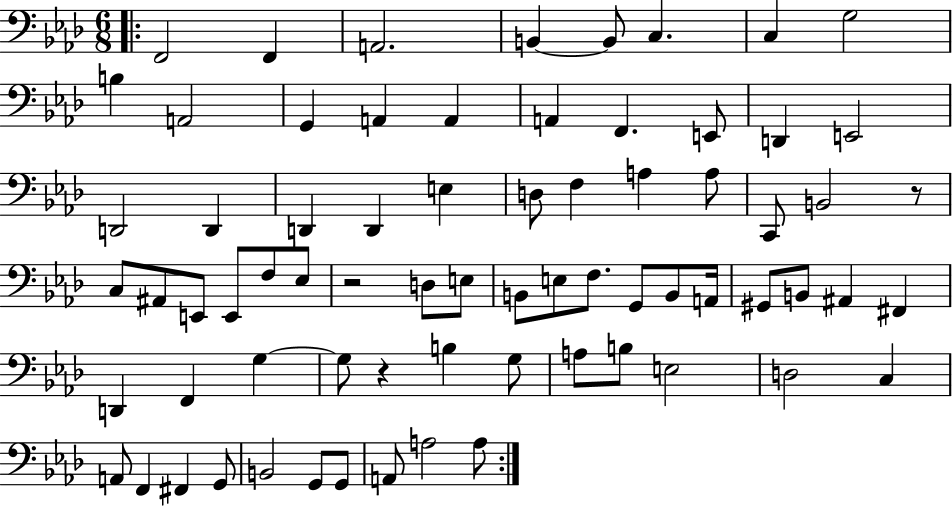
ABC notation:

X:1
T:
M:6/8
L:1/8
K:Ab clef=bass
|: F,,4 F,,2 | =A,,6 | =B,,2- =B,, C,3 | C,2 G,4 |
=B,2 =A,,4 | G,,2 =A,,2 =A,,2 | =A,,2 F,,3 =E,, | =D,,2 =E,,4 |
=D,,4 =D,,2 | =D,,2 =D,,2 =E,2 | =D, F,2 =A,2 =A, | C,, =B,,4 z |
C, ^A,, =E,, =E,, F, _E, | z4 =D, =E, | =B,, =E, F,3/2 G,, =B,, =A,,/2 | ^G,, =B,, ^A,,2 ^F,,2 |
=D,,2 F,,2 G,2- | G, z2 =B,2 G, | =A, =B, =E,4 | =D,4 C,2 |
=A,, F,,2 ^F,,2 G,, | =B,,4 G,, G,, | =A,, =A,4 =A, :|